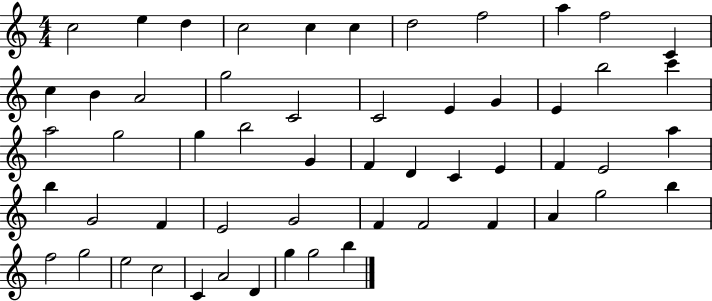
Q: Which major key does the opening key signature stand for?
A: C major